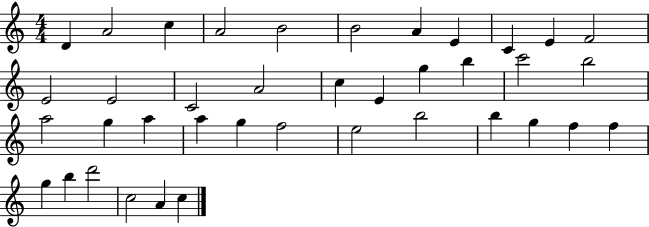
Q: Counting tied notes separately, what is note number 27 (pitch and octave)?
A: F5